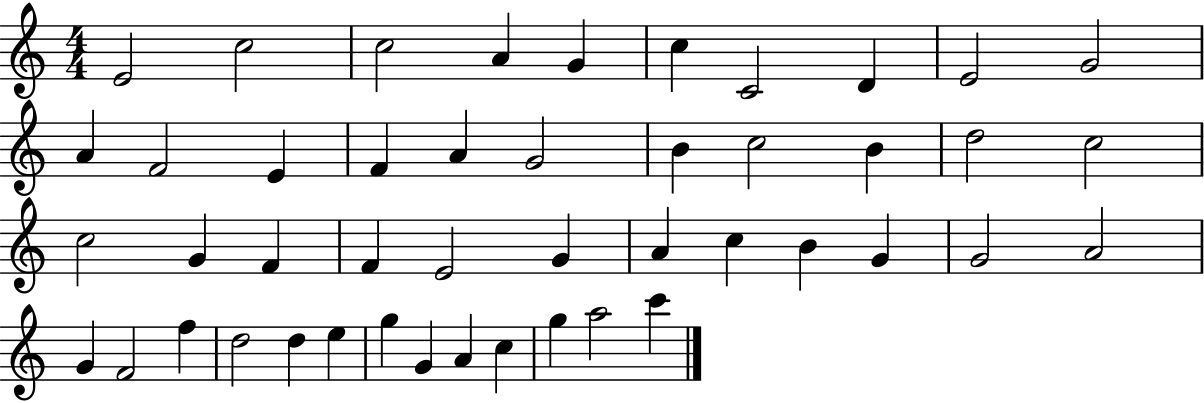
{
  \clef treble
  \numericTimeSignature
  \time 4/4
  \key c \major
  e'2 c''2 | c''2 a'4 g'4 | c''4 c'2 d'4 | e'2 g'2 | \break a'4 f'2 e'4 | f'4 a'4 g'2 | b'4 c''2 b'4 | d''2 c''2 | \break c''2 g'4 f'4 | f'4 e'2 g'4 | a'4 c''4 b'4 g'4 | g'2 a'2 | \break g'4 f'2 f''4 | d''2 d''4 e''4 | g''4 g'4 a'4 c''4 | g''4 a''2 c'''4 | \break \bar "|."
}